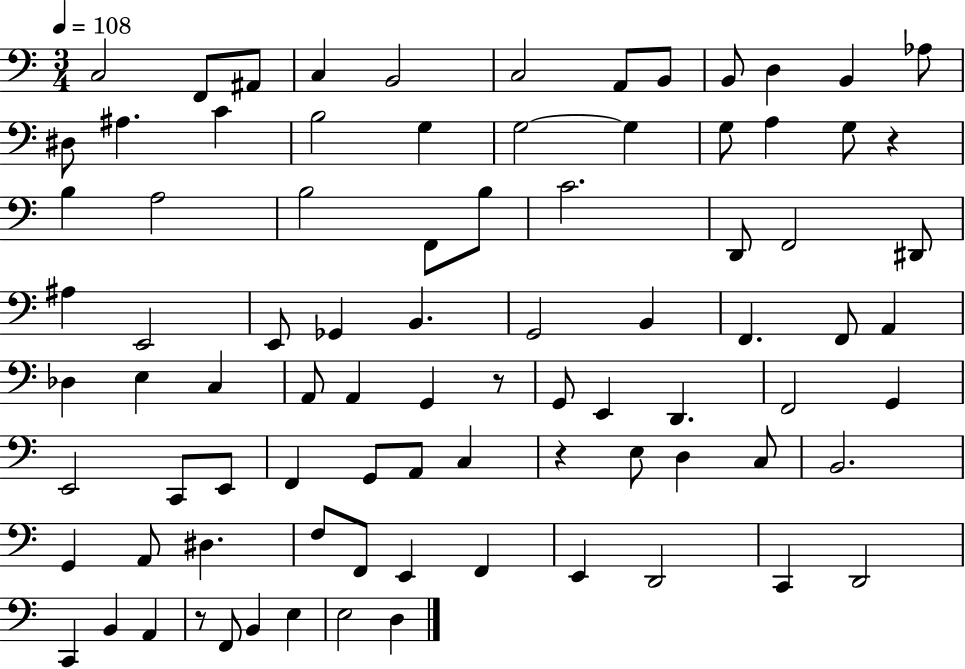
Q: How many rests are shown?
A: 4